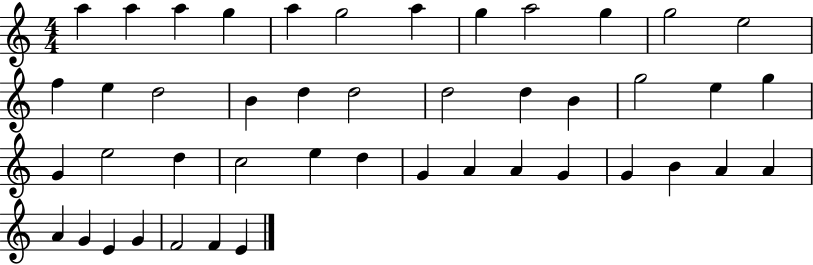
{
  \clef treble
  \numericTimeSignature
  \time 4/4
  \key c \major
  a''4 a''4 a''4 g''4 | a''4 g''2 a''4 | g''4 a''2 g''4 | g''2 e''2 | \break f''4 e''4 d''2 | b'4 d''4 d''2 | d''2 d''4 b'4 | g''2 e''4 g''4 | \break g'4 e''2 d''4 | c''2 e''4 d''4 | g'4 a'4 a'4 g'4 | g'4 b'4 a'4 a'4 | \break a'4 g'4 e'4 g'4 | f'2 f'4 e'4 | \bar "|."
}